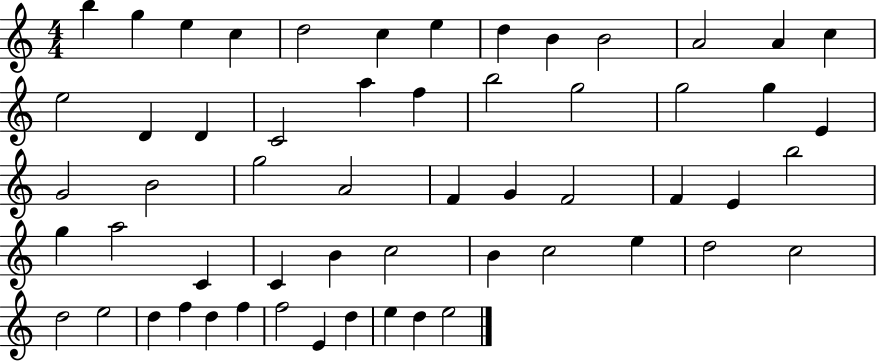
{
  \clef treble
  \numericTimeSignature
  \time 4/4
  \key c \major
  b''4 g''4 e''4 c''4 | d''2 c''4 e''4 | d''4 b'4 b'2 | a'2 a'4 c''4 | \break e''2 d'4 d'4 | c'2 a''4 f''4 | b''2 g''2 | g''2 g''4 e'4 | \break g'2 b'2 | g''2 a'2 | f'4 g'4 f'2 | f'4 e'4 b''2 | \break g''4 a''2 c'4 | c'4 b'4 c''2 | b'4 c''2 e''4 | d''2 c''2 | \break d''2 e''2 | d''4 f''4 d''4 f''4 | f''2 e'4 d''4 | e''4 d''4 e''2 | \break \bar "|."
}